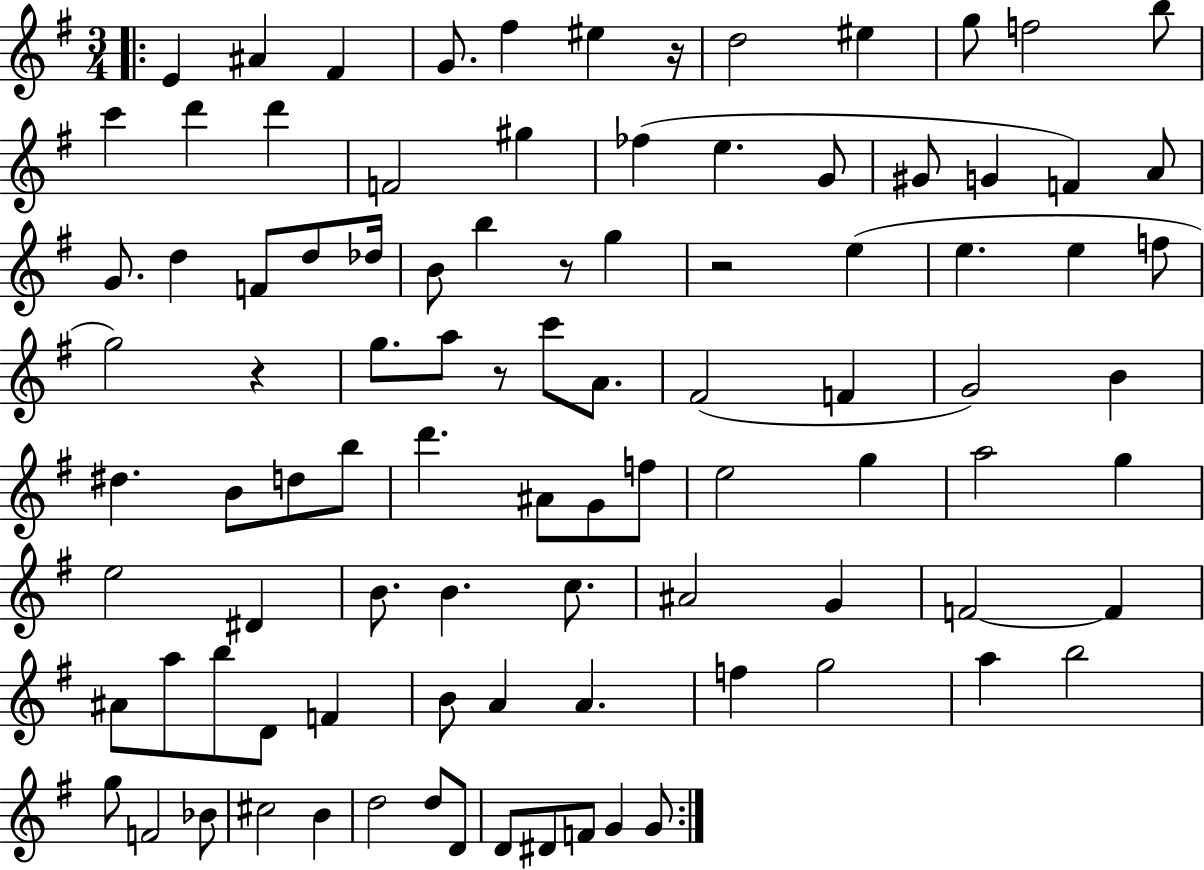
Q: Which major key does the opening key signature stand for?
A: G major